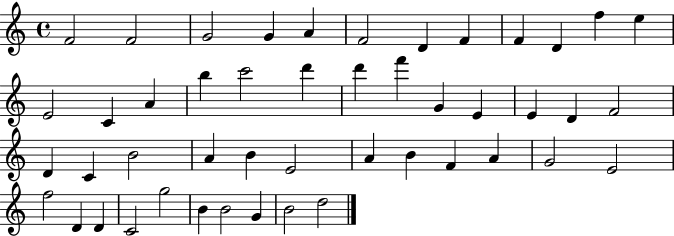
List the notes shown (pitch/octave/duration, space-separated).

F4/h F4/h G4/h G4/q A4/q F4/h D4/q F4/q F4/q D4/q F5/q E5/q E4/h C4/q A4/q B5/q C6/h D6/q D6/q F6/q G4/q E4/q E4/q D4/q F4/h D4/q C4/q B4/h A4/q B4/q E4/h A4/q B4/q F4/q A4/q G4/h E4/h F5/h D4/q D4/q C4/h G5/h B4/q B4/h G4/q B4/h D5/h